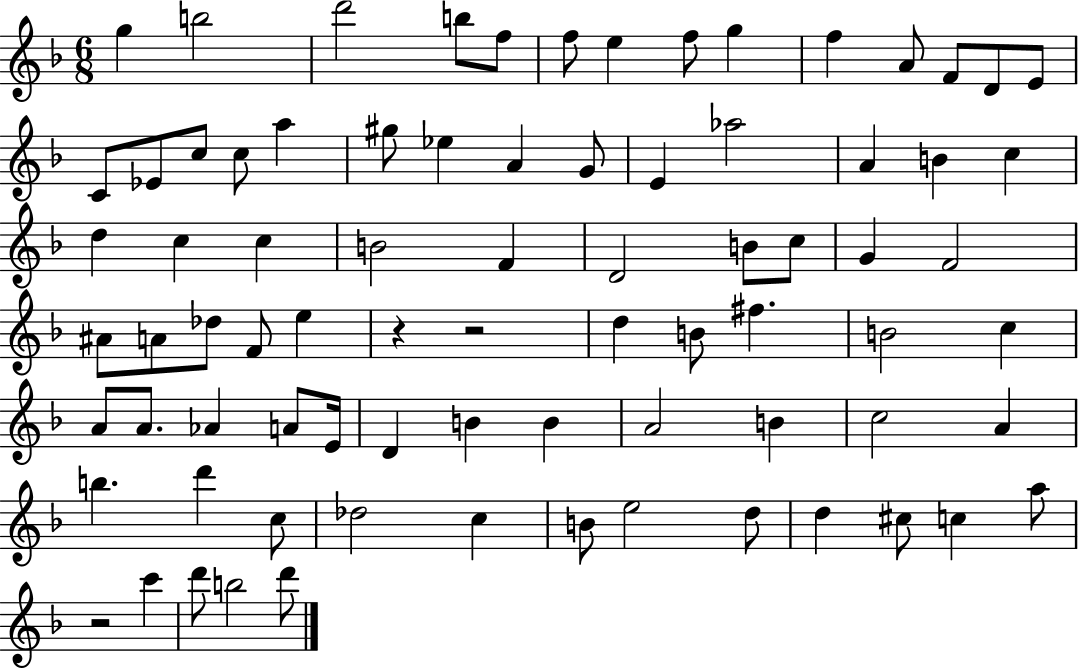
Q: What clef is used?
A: treble